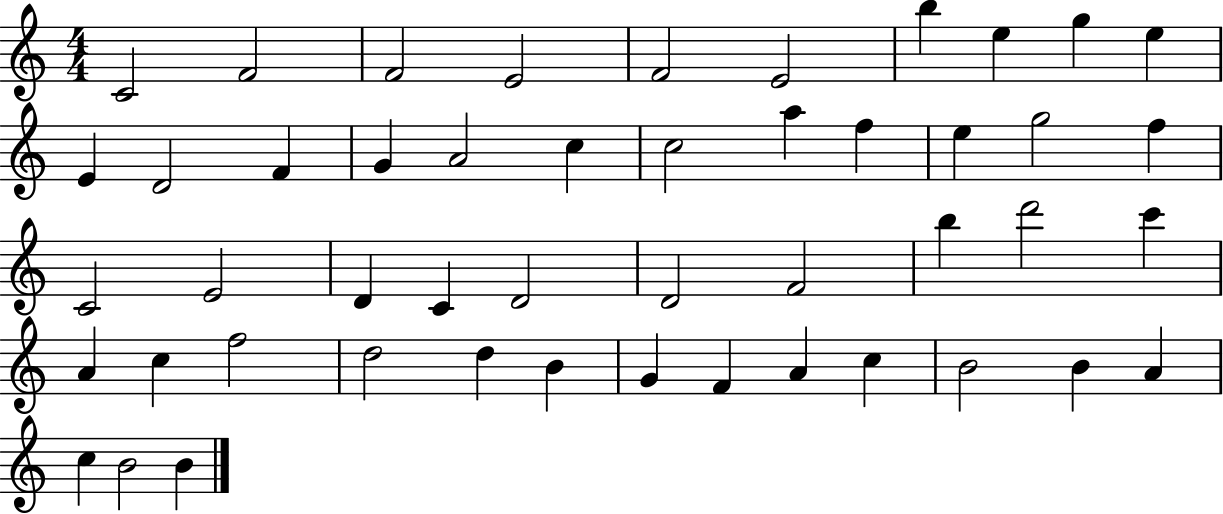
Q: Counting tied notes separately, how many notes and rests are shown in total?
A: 48